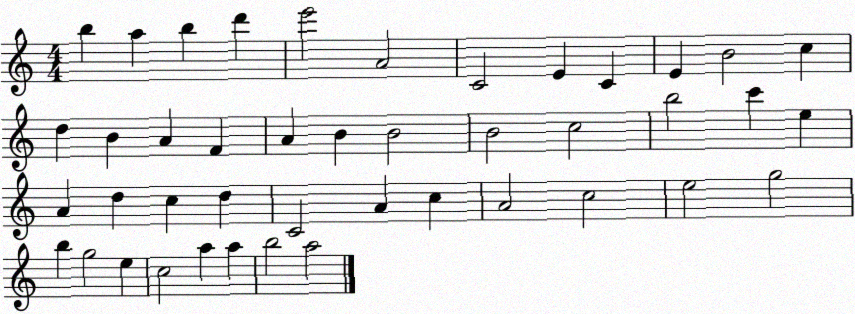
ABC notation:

X:1
T:
M:4/4
L:1/8
K:C
b2 a2 b2 d'2 | e'4 A4 | C4 E2 C2 | E2 B4 c2 |
d2 B2 A2 F2 | A2 B2 B4 | B4 c4 | b4 c'2 e2 |
A2 d2 c2 d2 | C4 A2 c2 | A4 c4 | e4 g4 |
b2 g4 e2 | c4 a2 a2 | b4 a4 |]